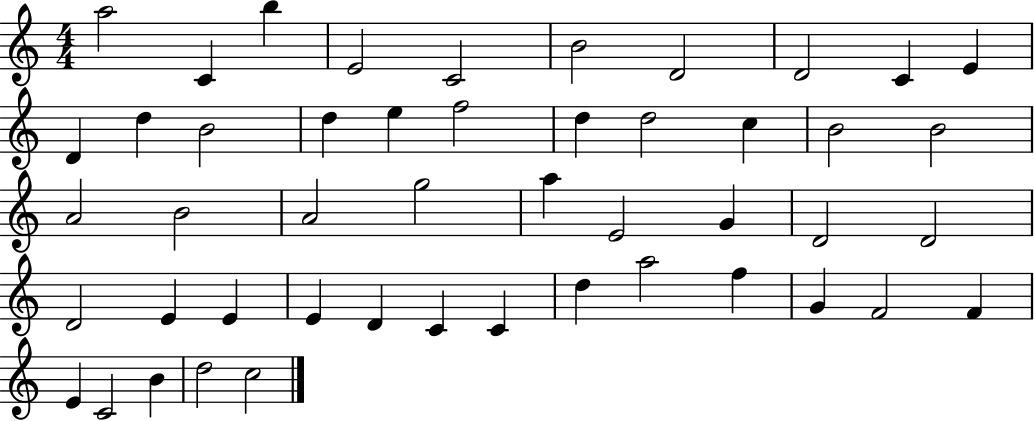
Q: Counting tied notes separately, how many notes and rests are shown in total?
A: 48